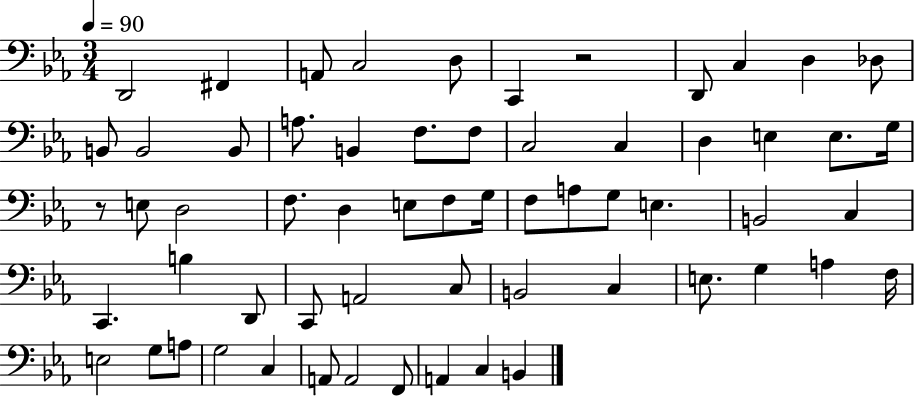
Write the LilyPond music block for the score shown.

{
  \clef bass
  \numericTimeSignature
  \time 3/4
  \key ees \major
  \tempo 4 = 90
  d,2 fis,4 | a,8 c2 d8 | c,4 r2 | d,8 c4 d4 des8 | \break b,8 b,2 b,8 | a8. b,4 f8. f8 | c2 c4 | d4 e4 e8. g16 | \break r8 e8 d2 | f8. d4 e8 f8 g16 | f8 a8 g8 e4. | b,2 c4 | \break c,4. b4 d,8 | c,8 a,2 c8 | b,2 c4 | e8. g4 a4 f16 | \break e2 g8 a8 | g2 c4 | a,8 a,2 f,8 | a,4 c4 b,4 | \break \bar "|."
}